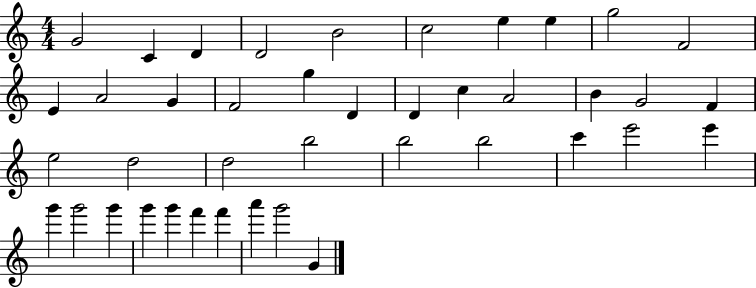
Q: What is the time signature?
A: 4/4